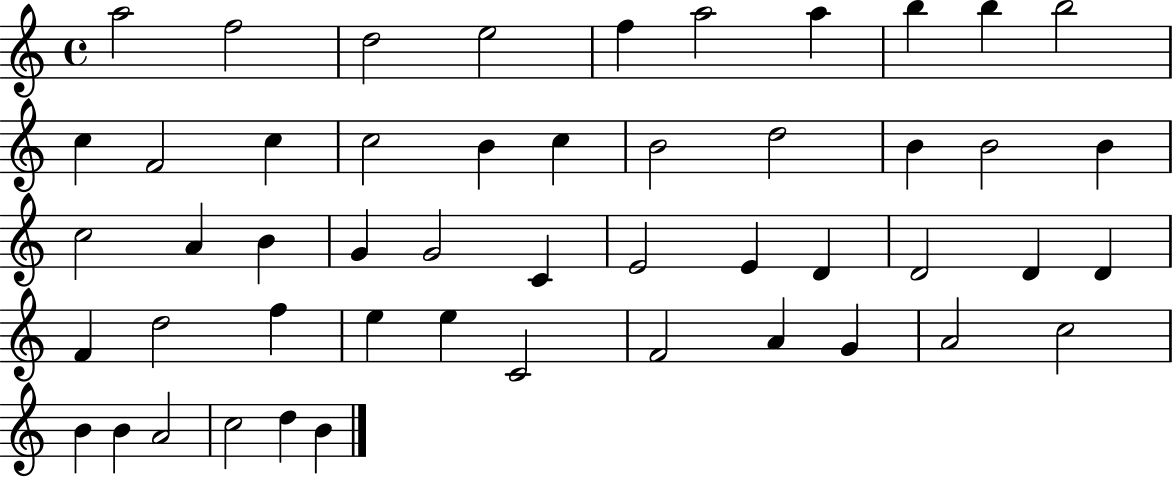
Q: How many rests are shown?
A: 0